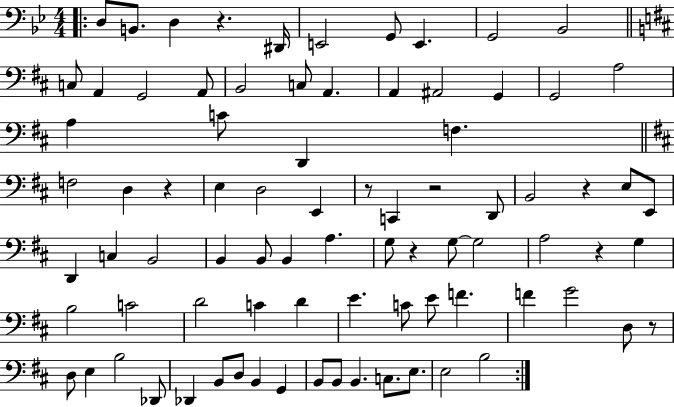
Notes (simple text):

D3/e B2/e. D3/q R/q. D#2/s E2/h G2/e E2/q. G2/h Bb2/h C3/e A2/q G2/h A2/e B2/h C3/e A2/q. A2/q A#2/h G2/q G2/h A3/h A3/q C4/e D2/q F3/q. F3/h D3/q R/q E3/q D3/h E2/q R/e C2/q R/h D2/e B2/h R/q E3/e E2/e D2/q C3/q B2/h B2/q B2/e B2/q A3/q. G3/e R/q G3/e G3/h A3/h R/q G3/q B3/h C4/h D4/h C4/q D4/q E4/q. C4/e E4/e F4/q. F4/q G4/h D3/e R/e D3/e E3/q B3/h Db2/e Db2/q B2/e D3/e B2/q G2/q B2/e B2/e B2/q. C3/e. E3/e. E3/h B3/h